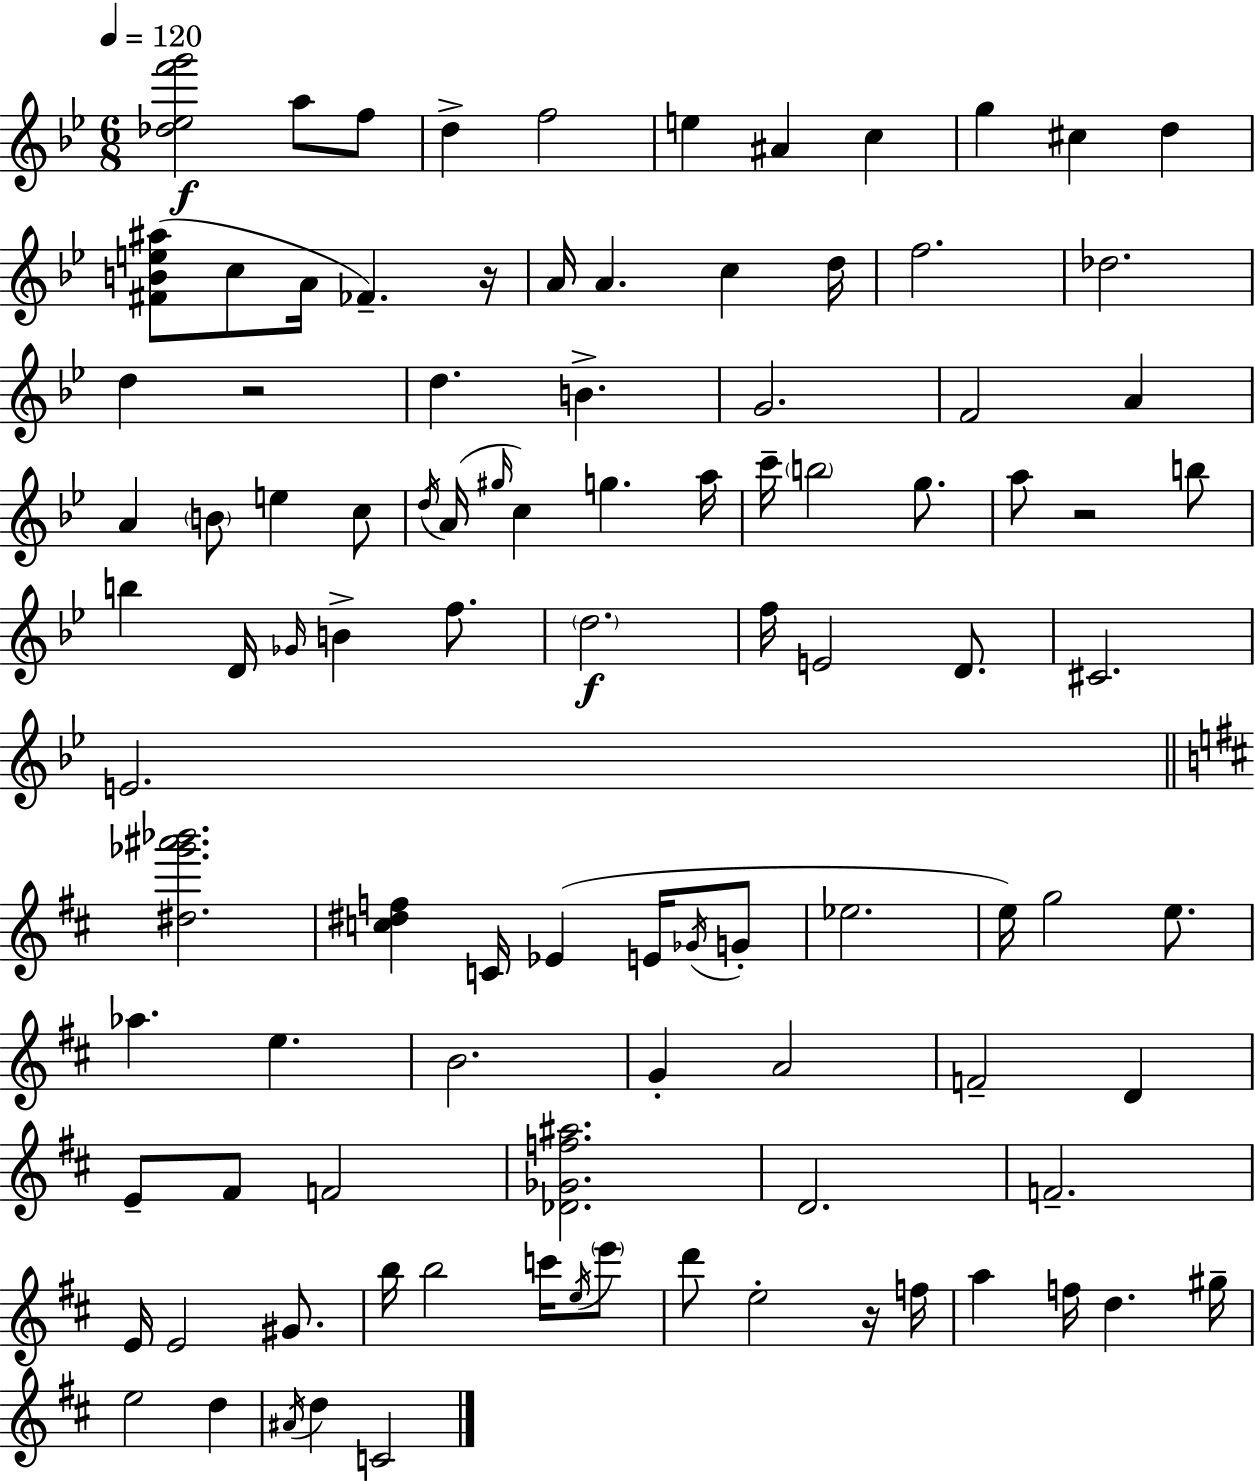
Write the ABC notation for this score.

X:1
T:
M:6/8
L:1/8
Q:1/4=120
K:Bb
!f![_def'g']4 a f | !accent!d2 f4 | =e2 ^A2 c2 | g2 ^c2 d2 |
([^F=B=e^a] c =A/2 !tenuto!_F3) z/2 | A/2 A3 c2 d/2 | f6 | _d6 |
d2 z4 | d3 !accent!=B3 | G6 | F4 A2 |
A2 =B =e2 c | {/d/2} (A/2 {^g/2} c2) =g3 a/2 | !tenuto!c'/2 =b4 g3/2 | a z4 =b |
=b2 D/2 {_G/2} !accent!=B2 f3/2 | !f!d6 | f/2 =E4 D3/2 | ^C6 |
=E6 ||
K:D
[^d_g'^a'_b']6 | [=c^d=f]2 =C/2 (_E2 =E/2 {/_G/2} .=G | _e6 | e/2) g4 e3/2 |
_a3 e3 | B6 | .G2 A4 | !tenuto!=F4 D2 |
!tenuto!E F =F4 | [_D_G=f^a]6 | D6 | !tenuto!=F6 |
E/2 E4 ^G3/2 | b/2 b4 =c'/2 {/e/2} e' | d' .e4 z/2 =f/2 | a2 =f/2 d3 !tenuto!^g/2 |
e4 d2 | {/^A/2} d2 =C4 |]